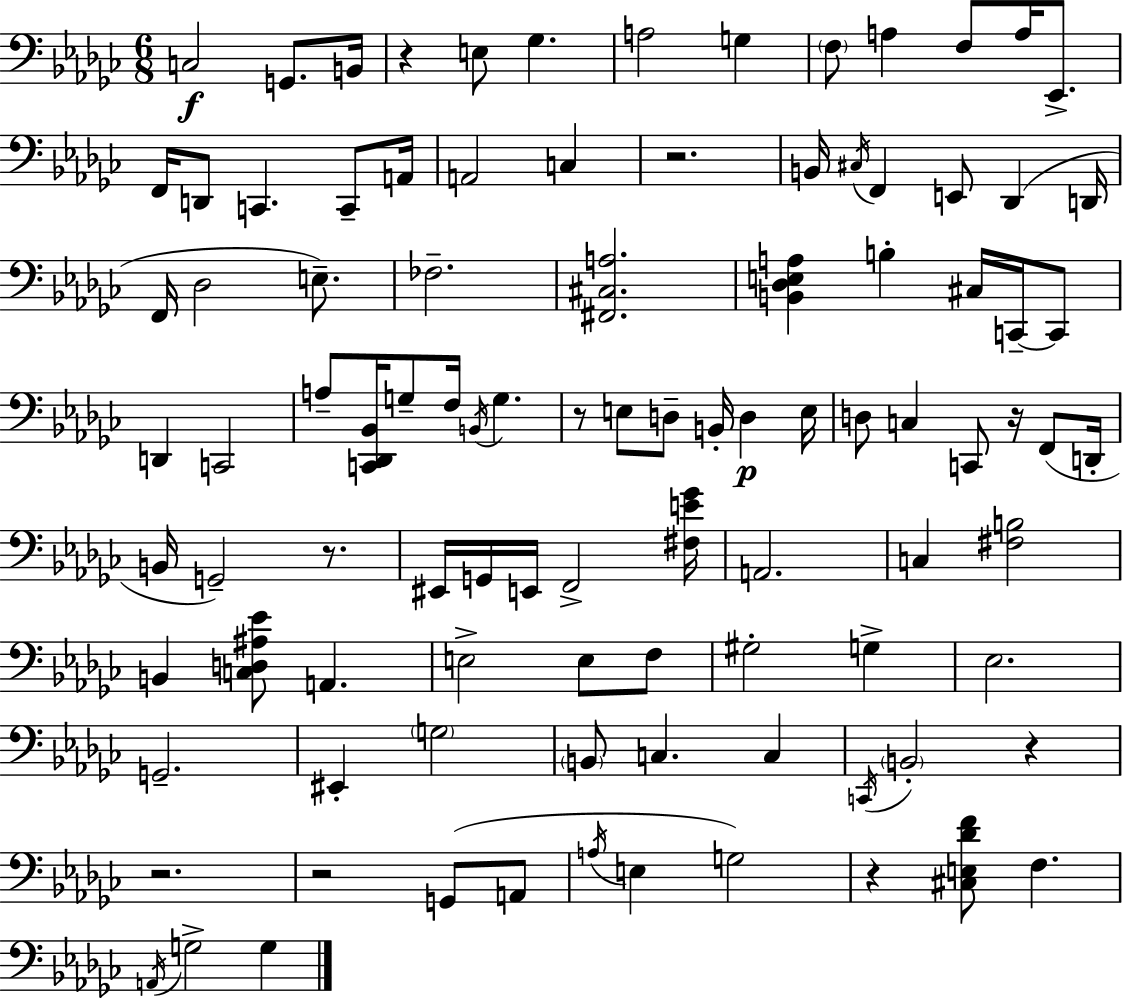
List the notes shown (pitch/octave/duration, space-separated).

C3/h G2/e. B2/s R/q E3/e Gb3/q. A3/h G3/q F3/e A3/q F3/e A3/s Eb2/e. F2/s D2/e C2/q. C2/e A2/s A2/h C3/q R/h. B2/s {C#3/s} F2/q E2/e Db2/q D2/s F2/s Db3/h E3/e. Fb3/h. [F#2,C#3,A3]/h. [B2,Db3,E3,A3]/q B3/q C#3/s C2/s C2/e D2/q C2/h A3/e [C2,Db2,Bb2]/s G3/e F3/s {B2/s} G3/q. R/e E3/e D3/e B2/s D3/q E3/s D3/e C3/q C2/e R/s F2/e D2/s B2/s G2/h R/e. E#2/s G2/s E2/s F2/h [F#3,E4,Gb4]/s A2/h. C3/q [F#3,B3]/h B2/q [C3,D3,A#3,Eb4]/e A2/q. E3/h E3/e F3/e G#3/h G3/q Eb3/h. G2/h. E#2/q G3/h B2/e C3/q. C3/q {C2/s} B2/h R/q R/h. R/h G2/e A2/e {A3/s} E3/q G3/h R/q [C#3,E3,Db4,F4]/e F3/q. {A2/s} G3/h G3/q